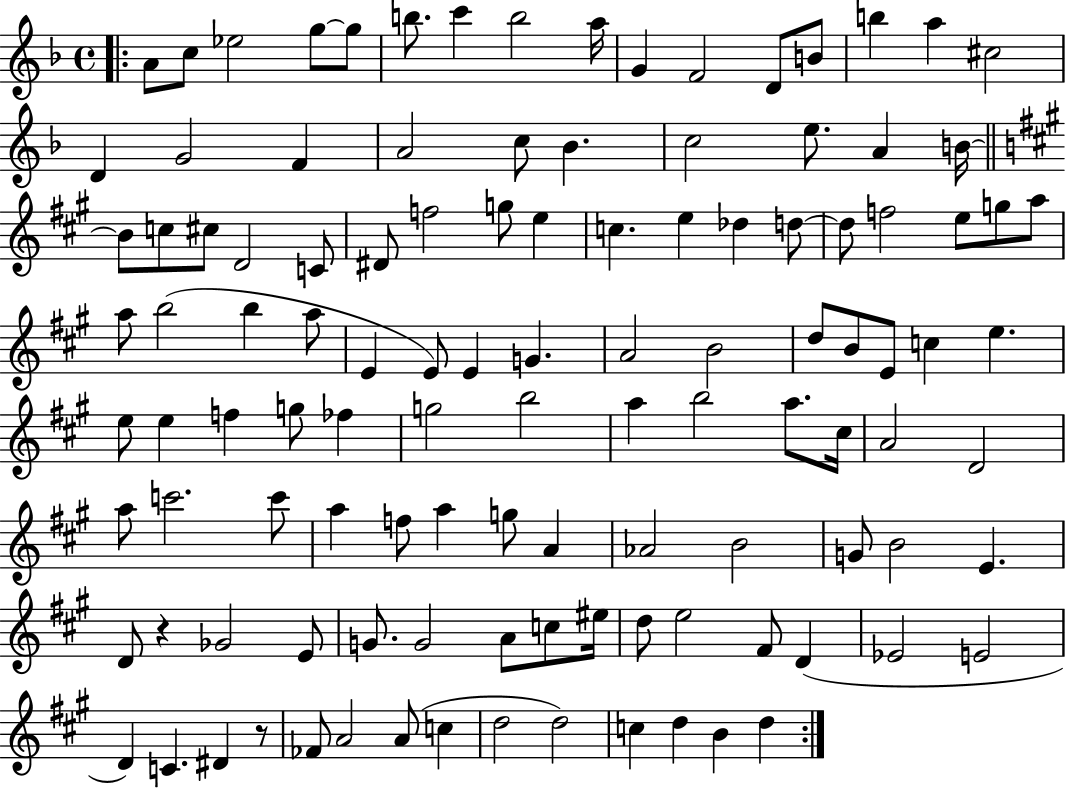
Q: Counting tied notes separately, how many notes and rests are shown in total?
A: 114